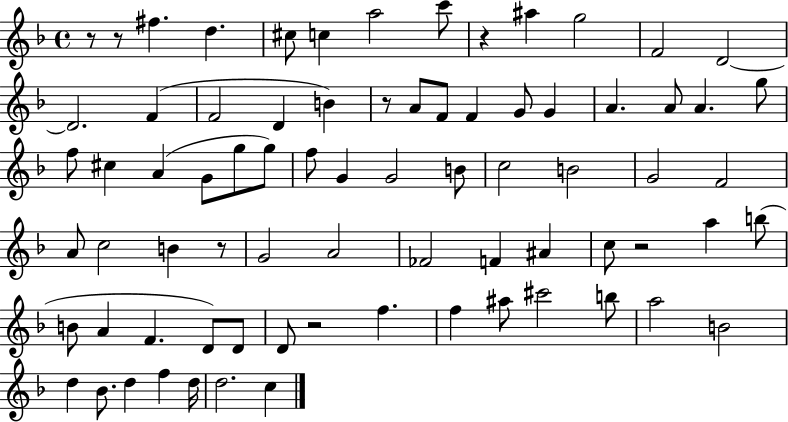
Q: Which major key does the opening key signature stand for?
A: F major